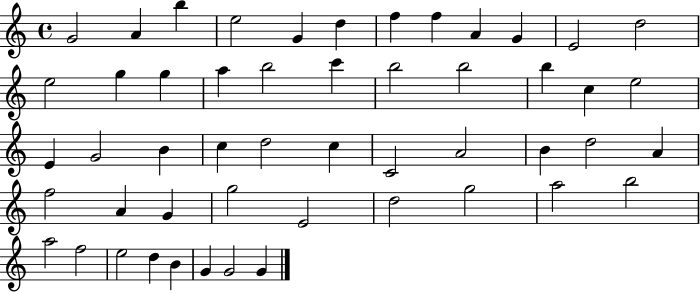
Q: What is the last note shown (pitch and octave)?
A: G4